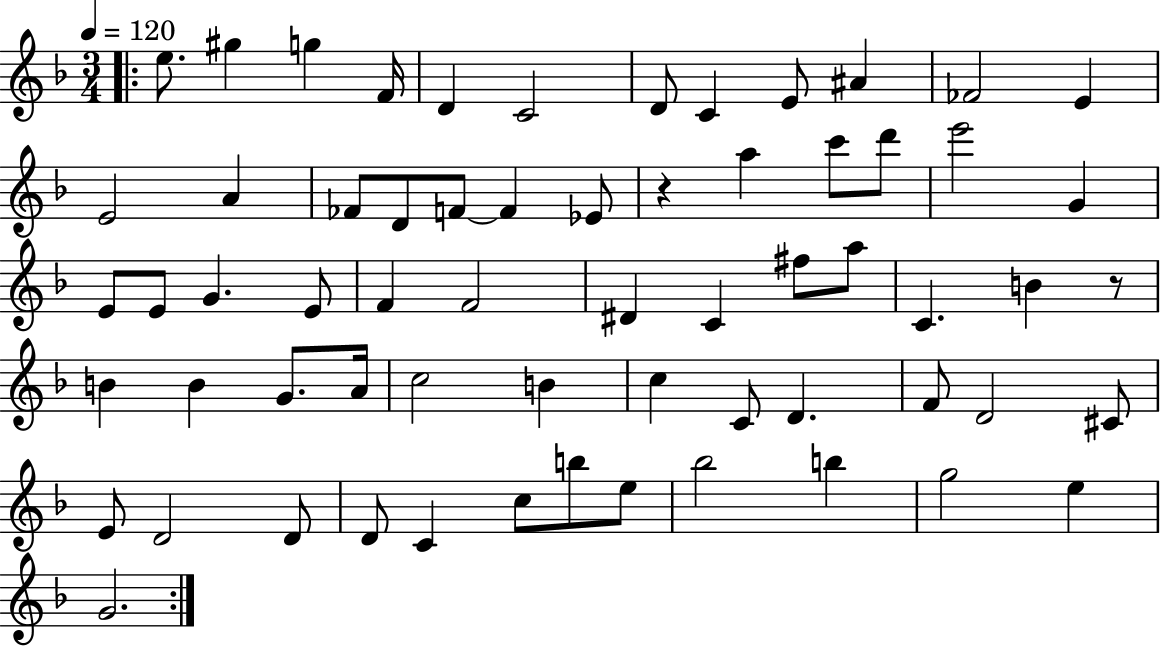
{
  \clef treble
  \numericTimeSignature
  \time 3/4
  \key f \major
  \tempo 4 = 120
  \repeat volta 2 { \bar ".|:" e''8. gis''4 g''4 f'16 | d'4 c'2 | d'8 c'4 e'8 ais'4 | fes'2 e'4 | \break e'2 a'4 | fes'8 d'8 f'8~ f'4 ees'8 | r4 a''4 c'''8 d'''8 | e'''2 g'4 | \break e'8 e'8 g'4. e'8 | f'4 f'2 | dis'4 c'4 fis''8 a''8 | c'4. b'4 r8 | \break b'4 b'4 g'8. a'16 | c''2 b'4 | c''4 c'8 d'4. | f'8 d'2 cis'8 | \break e'8 d'2 d'8 | d'8 c'4 c''8 b''8 e''8 | bes''2 b''4 | g''2 e''4 | \break g'2. | }
}